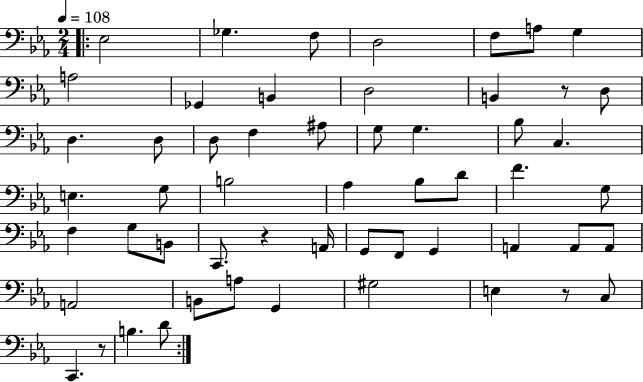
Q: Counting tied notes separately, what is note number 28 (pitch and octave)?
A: D4